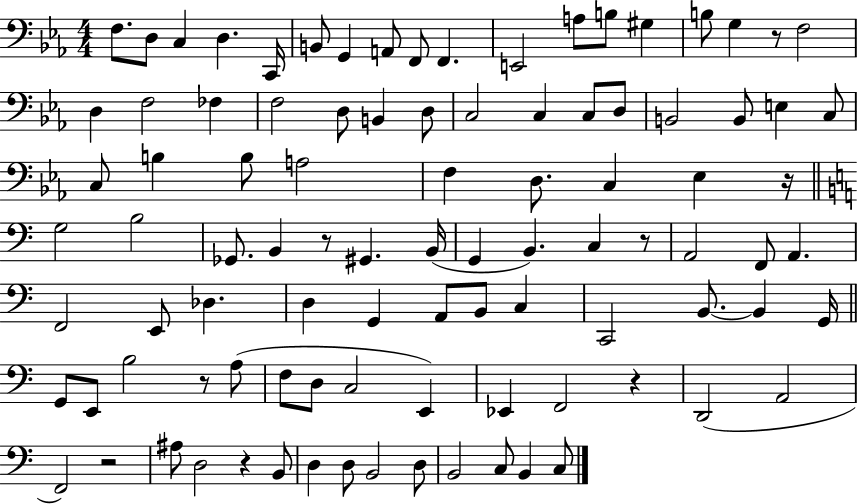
F3/e. D3/e C3/q D3/q. C2/s B2/e G2/q A2/e F2/e F2/q. E2/h A3/e B3/e G#3/q B3/e G3/q R/e F3/h D3/q F3/h Fb3/q F3/h D3/e B2/q D3/e C3/h C3/q C3/e D3/e B2/h B2/e E3/q C3/e C3/e B3/q B3/e A3/h F3/q D3/e. C3/q Eb3/q R/s G3/h B3/h Gb2/e. B2/q R/e G#2/q. B2/s G2/q B2/q. C3/q R/e A2/h F2/e A2/q. F2/h E2/e Db3/q. D3/q G2/q A2/e B2/e C3/q C2/h B2/e. B2/q G2/s G2/e E2/e B3/h R/e A3/e F3/e D3/e C3/h E2/q Eb2/q F2/h R/q D2/h A2/h F2/h R/h A#3/e D3/h R/q B2/e D3/q D3/e B2/h D3/e B2/h C3/e B2/q C3/e